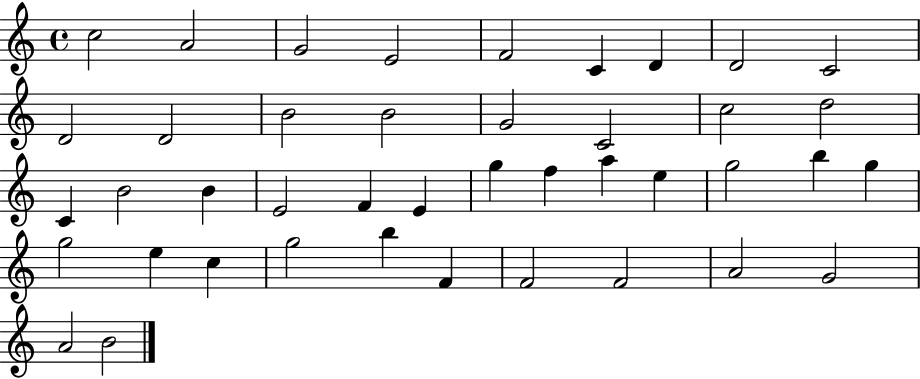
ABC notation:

X:1
T:
M:C
L:1/8
K:C
c4 A4 | G4 E4 | F4 C2 D2 | D4 C4 |
D4 D4 | B4 B4 | G4 C4 | c4 d4 |
C2 B4 B2 | E4 F2 E2 | g2 f2 a2 e2 | g4 b2 g2 |
g4 e2 c2 | g4 b2 F2 | F4 F4 | A4 G4 |
A4 B4 |]